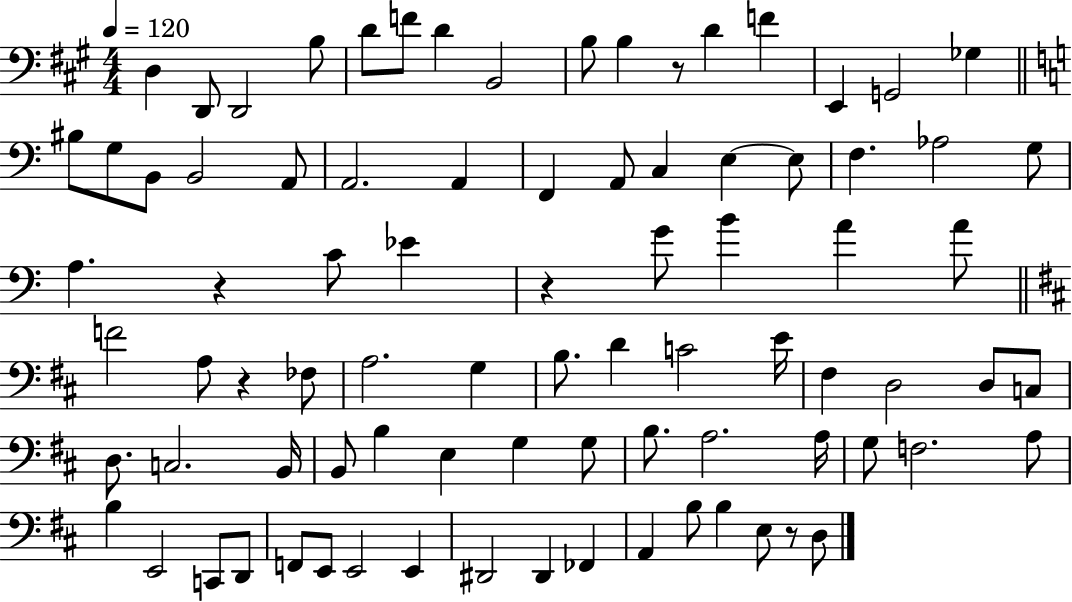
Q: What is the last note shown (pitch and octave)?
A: D3